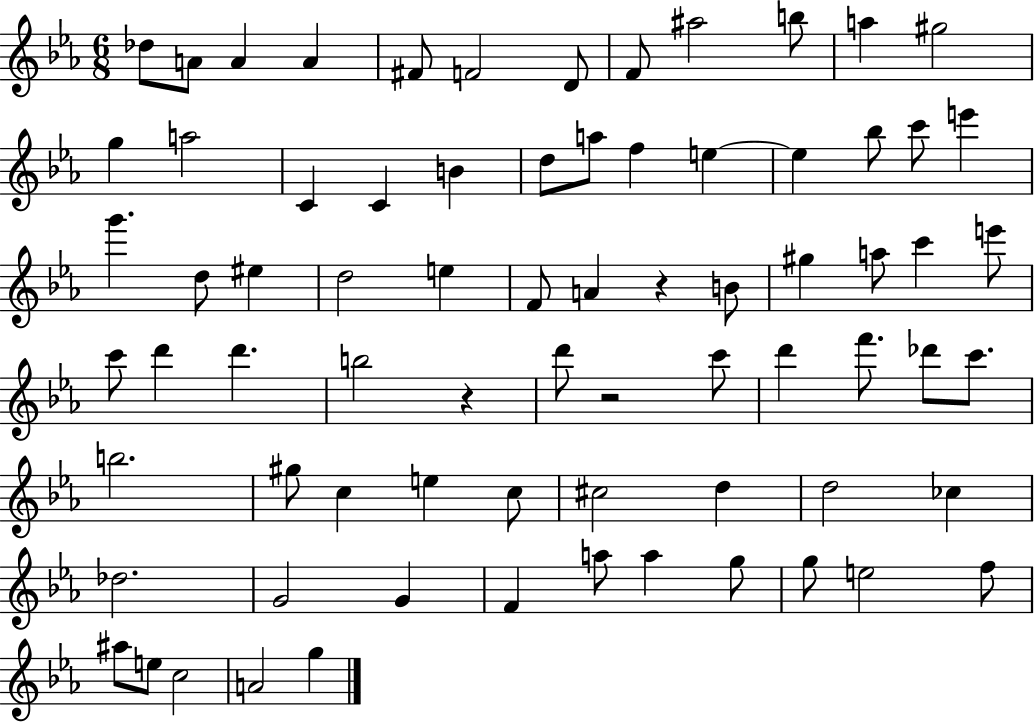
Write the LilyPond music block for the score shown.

{
  \clef treble
  \numericTimeSignature
  \time 6/8
  \key ees \major
  des''8 a'8 a'4 a'4 | fis'8 f'2 d'8 | f'8 ais''2 b''8 | a''4 gis''2 | \break g''4 a''2 | c'4 c'4 b'4 | d''8 a''8 f''4 e''4~ | e''4 bes''8 c'''8 e'''4 | \break g'''4. d''8 eis''4 | d''2 e''4 | f'8 a'4 r4 b'8 | gis''4 a''8 c'''4 e'''8 | \break c'''8 d'''4 d'''4. | b''2 r4 | d'''8 r2 c'''8 | d'''4 f'''8. des'''8 c'''8. | \break b''2. | gis''8 c''4 e''4 c''8 | cis''2 d''4 | d''2 ces''4 | \break des''2. | g'2 g'4 | f'4 a''8 a''4 g''8 | g''8 e''2 f''8 | \break ais''8 e''8 c''2 | a'2 g''4 | \bar "|."
}